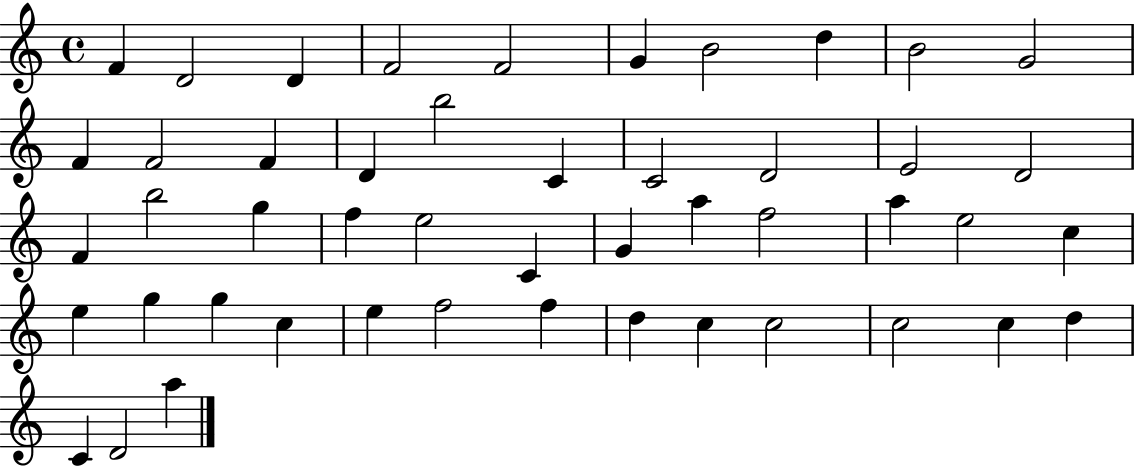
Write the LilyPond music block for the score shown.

{
  \clef treble
  \time 4/4
  \defaultTimeSignature
  \key c \major
  f'4 d'2 d'4 | f'2 f'2 | g'4 b'2 d''4 | b'2 g'2 | \break f'4 f'2 f'4 | d'4 b''2 c'4 | c'2 d'2 | e'2 d'2 | \break f'4 b''2 g''4 | f''4 e''2 c'4 | g'4 a''4 f''2 | a''4 e''2 c''4 | \break e''4 g''4 g''4 c''4 | e''4 f''2 f''4 | d''4 c''4 c''2 | c''2 c''4 d''4 | \break c'4 d'2 a''4 | \bar "|."
}